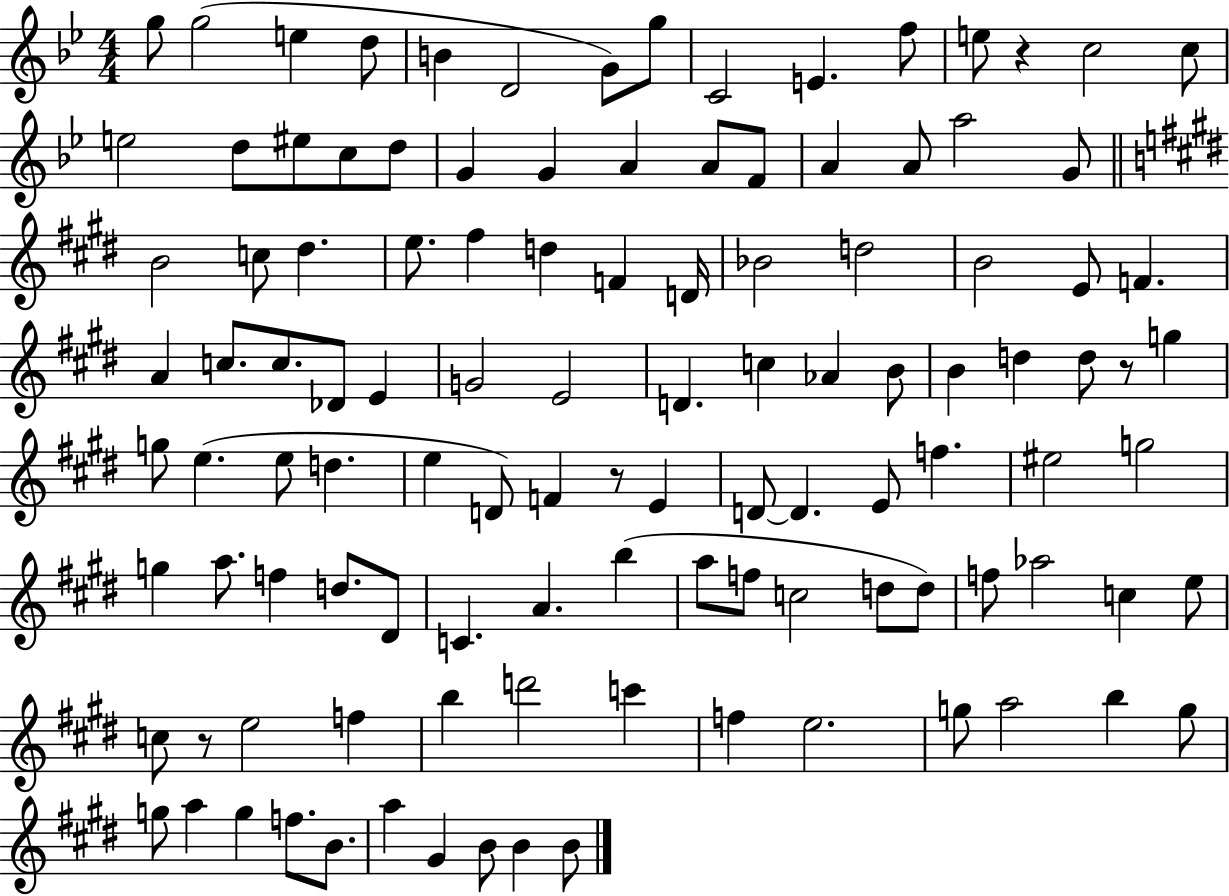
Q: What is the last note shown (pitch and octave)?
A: B4